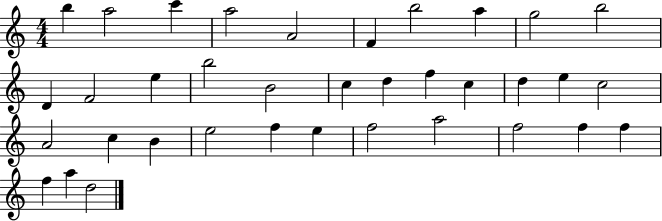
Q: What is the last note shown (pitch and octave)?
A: D5